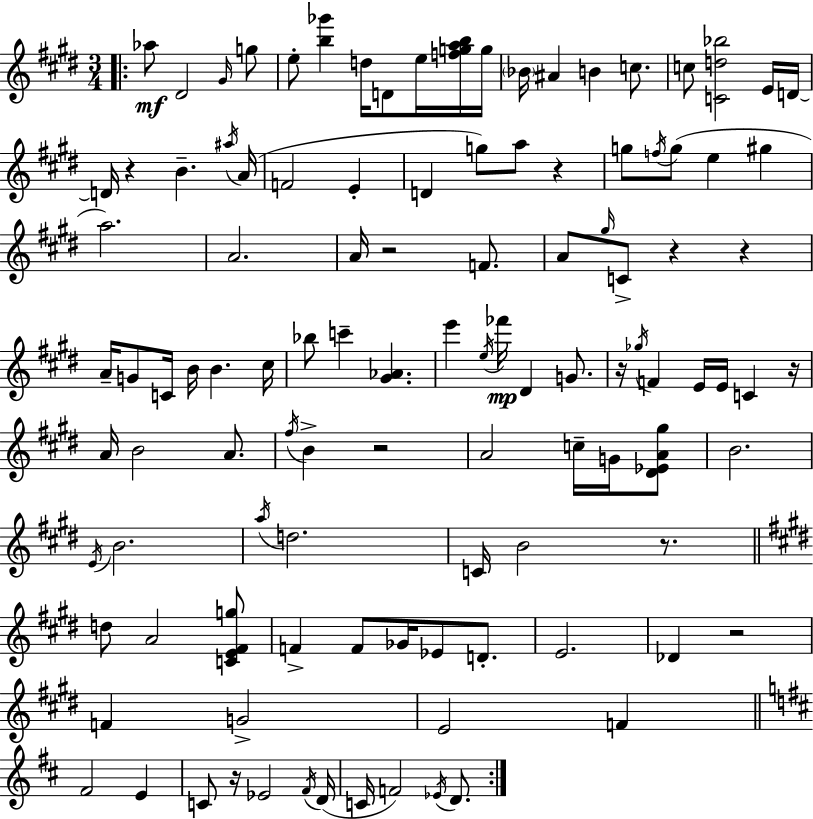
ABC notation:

X:1
T:
M:3/4
L:1/8
K:E
|: !mf!_a D4 {G/2} =g | .e [b_g']2 =d/2 =D e/2 [=f=gab]/2 =g/2 | _B/2 ^A2 =B2 =c3/2 | =c [=C=d_b]4 E/2 =D/2- |
=D/2 z2 !tenuto!B3 {/^a/2} (=A/2 | =F4 .E2 | =D2 =g) a z2 | =g {/=f/2} (=g e2 ^g2 |
a6) | A6 | A/2 z4 =F3/2 | A {g/2} !accent!=C z2 z2 |
!tenuto!A/2 =G =C/2 B/2 B3 ^c/2 | _b !tenuto!=c'2 [G_A]3 | e'2 {/e/2} !mp!_f'/2 D2 =G3/2 | z/2 {/_g/2} =F2 E/2 E/2 =C2 z/2 |
A/2 B4 A3/2 | {/f/2} !accent!B2 z4 | A4 !tenuto!=c/2 =G/2 [D_EA^g] | B6 |
{/E/2} B6 | {/a/2} =d6 | =C/2 B4 z3/2 ||
K:E
=d A4 [=CEF=g] | !accent!=F2 =F _G/2 _E .=D3/2 | E6 | _D2 z4 |
=F2 !accent!=G4 | E4 =F2 ||
K:D
F4 E2 | =C z/2 _E4 {/F/2} (D/2 | =C/2 =F4) {/_E/2} D3/2 :|